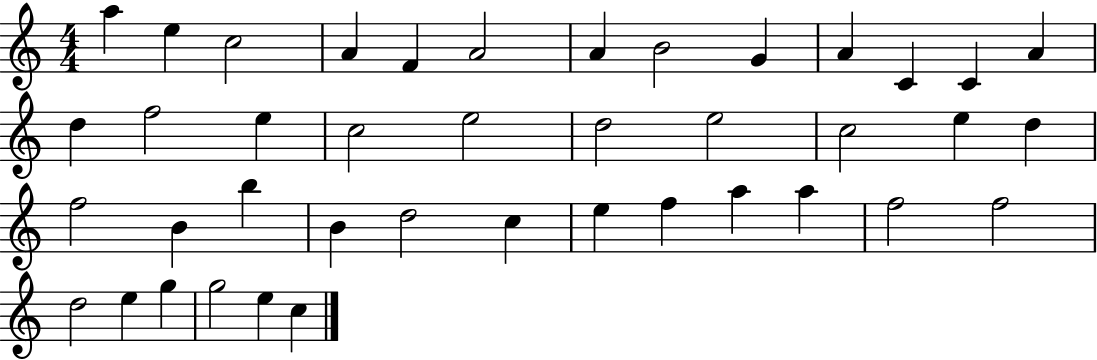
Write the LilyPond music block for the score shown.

{
  \clef treble
  \numericTimeSignature
  \time 4/4
  \key c \major
  a''4 e''4 c''2 | a'4 f'4 a'2 | a'4 b'2 g'4 | a'4 c'4 c'4 a'4 | \break d''4 f''2 e''4 | c''2 e''2 | d''2 e''2 | c''2 e''4 d''4 | \break f''2 b'4 b''4 | b'4 d''2 c''4 | e''4 f''4 a''4 a''4 | f''2 f''2 | \break d''2 e''4 g''4 | g''2 e''4 c''4 | \bar "|."
}